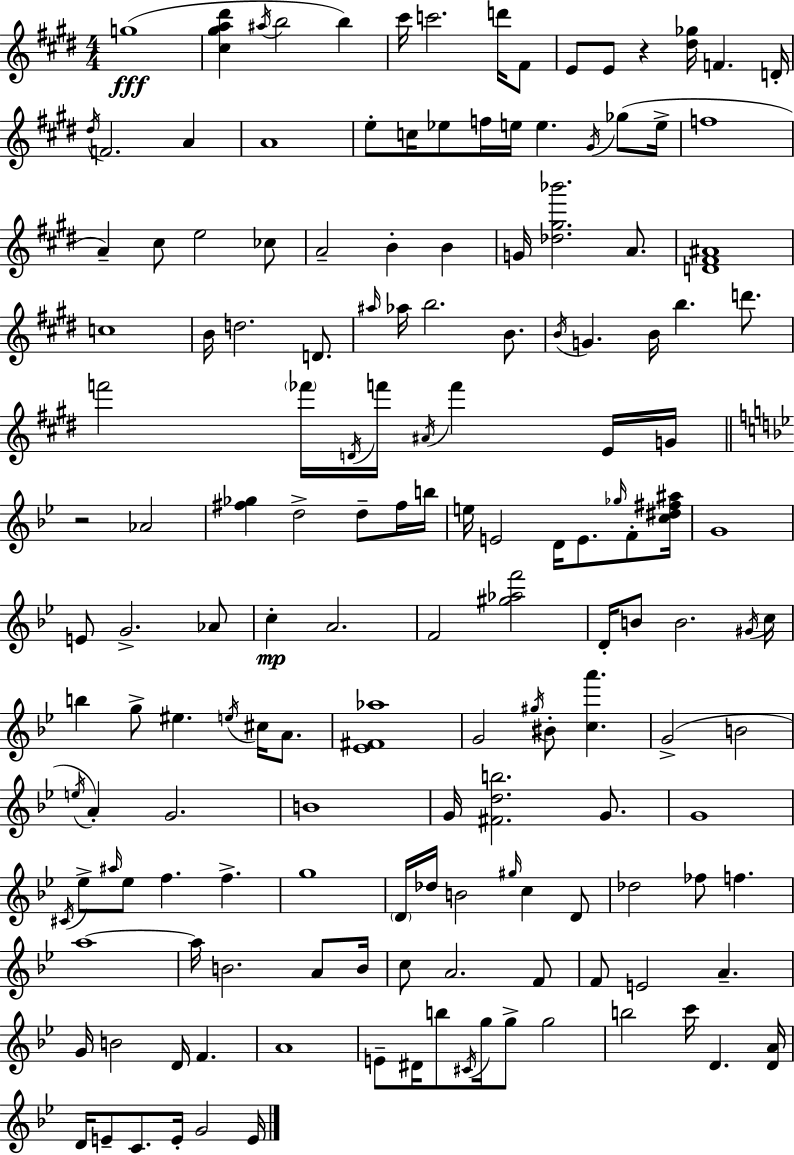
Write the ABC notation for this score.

X:1
T:
M:4/4
L:1/8
K:E
(!fff!=g8 | [cgad']2 {/^a/2} b4 b2) | c'/2 =c'6 =d'/2 F | E E z2 [d_g]/2 =F3 .=D/2 |
{/d/2} =F6 A2 | A8 | .e =c/2 _e =f/2 =e/2 =e3 {/G/2} (_g !accent!=e/2 | =f8 |
!tenuto!A2) c e4 _c | !tenuto!A4 .B2 B2 | =G/2 [_d^g_b']6 A3/2 | [=DF^A]8 |
=c8 | B/2 =d6 =D3/2 | {^a/2} _a/2 b6 B3/2 | {/B/2} =G3 B/2 b3 =d'3/2 |
=f'4 _f'/2 {/=D/2} =f'/2 {/^A/2} =f'2 E/2 =G/2 ||
K:Bb
z4 _A4 | [^f_g]2 !accent!d4 !tenuto!d ^f/2 =b/2 | =e/2 =E4 D/2 =E3/2 {_g/2} .F [c^d^f^a]/2 | G8 |
=E !accent!G6 _A | !mp!.c2 A6 | F4 [^g_af']4 | .D/2 =B =B6 {/^G/2} c/2 |
=b2 !accent!g ^e3 {/=e/2} ^c/2 A3/2 | [E^F_a]8 | G4 {/^g/2} .^B [ca']3 | (!accent!G4 =B4 |
{/=e/2} .A2) G6 | =B8 | G/2 [^Fd=b]6 G3/2 | G8 |
{/^C/2} !accent!e {^a/2} e f3 !accent!f3 | g8 | D/2 _d/2 =B4 {^g/2} c2 =D | _d4 _f =f3 |
a8- | a/2 =B6 A =B/2 | c A6 F | F =E4 !tenuto!A3 |
G/2 =B4 D/2 F3 | A8 | !tenuto!=E ^D/2 =b {/^C/2} g/2 !accent!g g4 | =b4 c'/2 D3 [DA]/2 |
D/2 !tenuto!=E C3/2 .=E/2 G4 =E/2 |]